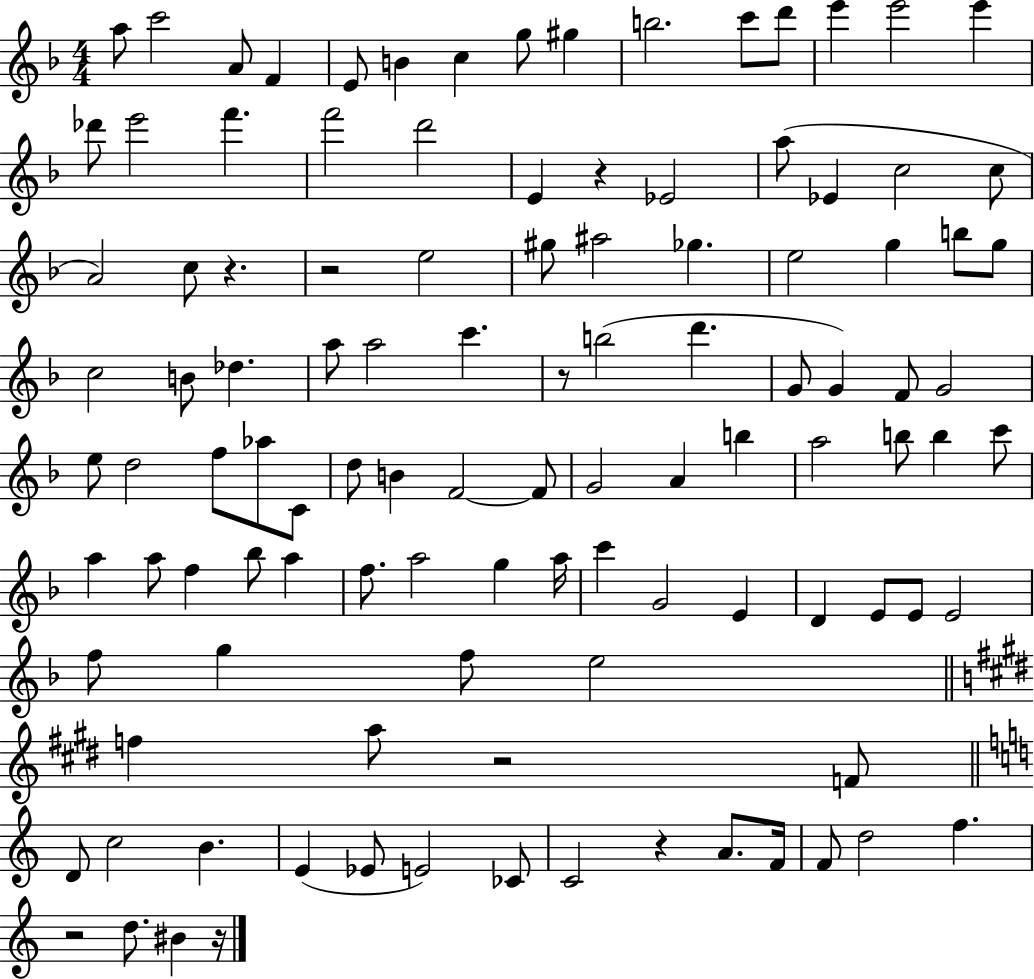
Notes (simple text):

A5/e C6/h A4/e F4/q E4/e B4/q C5/q G5/e G#5/q B5/h. C6/e D6/e E6/q E6/h E6/q Db6/e E6/h F6/q. F6/h D6/h E4/q R/q Eb4/h A5/e Eb4/q C5/h C5/e A4/h C5/e R/q. R/h E5/h G#5/e A#5/h Gb5/q. E5/h G5/q B5/e G5/e C5/h B4/e Db5/q. A5/e A5/h C6/q. R/e B5/h D6/q. G4/e G4/q F4/e G4/h E5/e D5/h F5/e Ab5/e C4/e D5/e B4/q F4/h F4/e G4/h A4/q B5/q A5/h B5/e B5/q C6/e A5/q A5/e F5/q Bb5/e A5/q F5/e. A5/h G5/q A5/s C6/q G4/h E4/q D4/q E4/e E4/e E4/h F5/e G5/q F5/e E5/h F5/q A5/e R/h F4/e D4/e C5/h B4/q. E4/q Eb4/e E4/h Cb4/e C4/h R/q A4/e. F4/s F4/e D5/h F5/q. R/h D5/e. B#4/q R/s